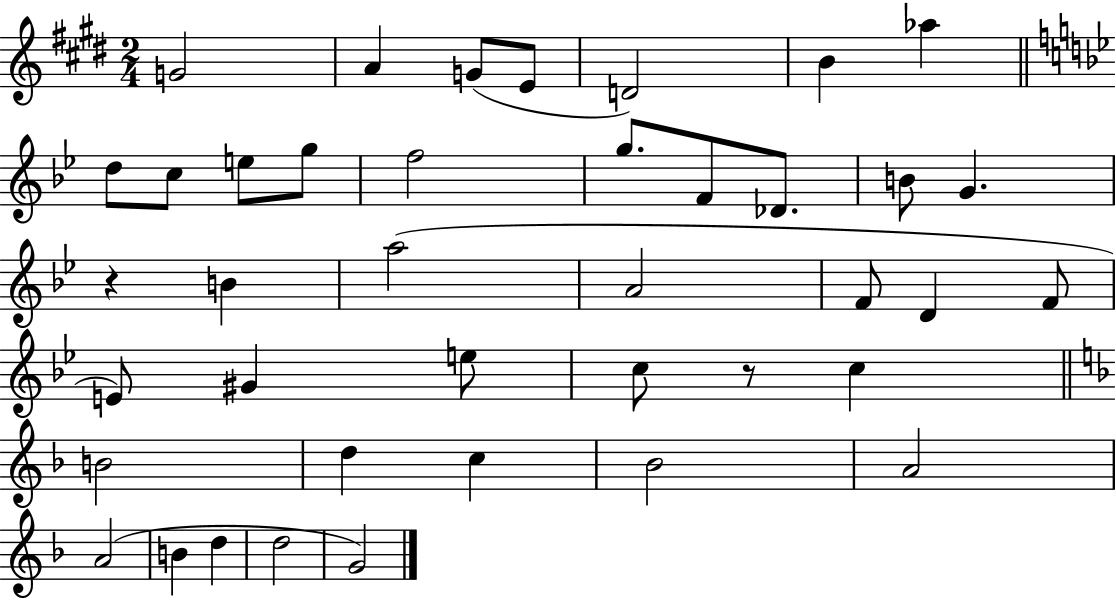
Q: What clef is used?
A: treble